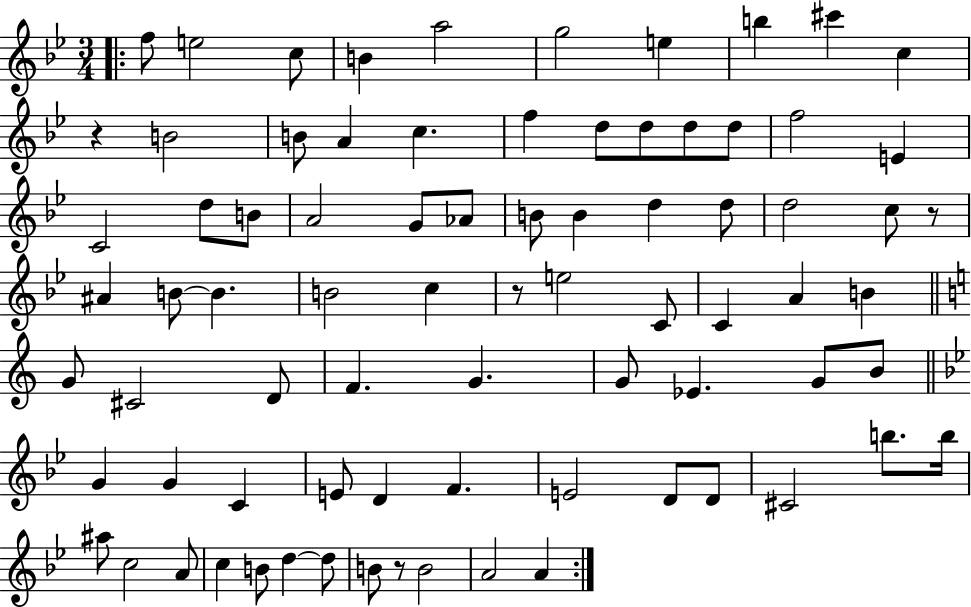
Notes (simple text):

F5/e E5/h C5/e B4/q A5/h G5/h E5/q B5/q C#6/q C5/q R/q B4/h B4/e A4/q C5/q. F5/q D5/e D5/e D5/e D5/e F5/h E4/q C4/h D5/e B4/e A4/h G4/e Ab4/e B4/e B4/q D5/q D5/e D5/h C5/e R/e A#4/q B4/e B4/q. B4/h C5/q R/e E5/h C4/e C4/q A4/q B4/q G4/e C#4/h D4/e F4/q. G4/q. G4/e Eb4/q. G4/e B4/e G4/q G4/q C4/q E4/e D4/q F4/q. E4/h D4/e D4/e C#4/h B5/e. B5/s A#5/e C5/h A4/e C5/q B4/e D5/q D5/e B4/e R/e B4/h A4/h A4/q